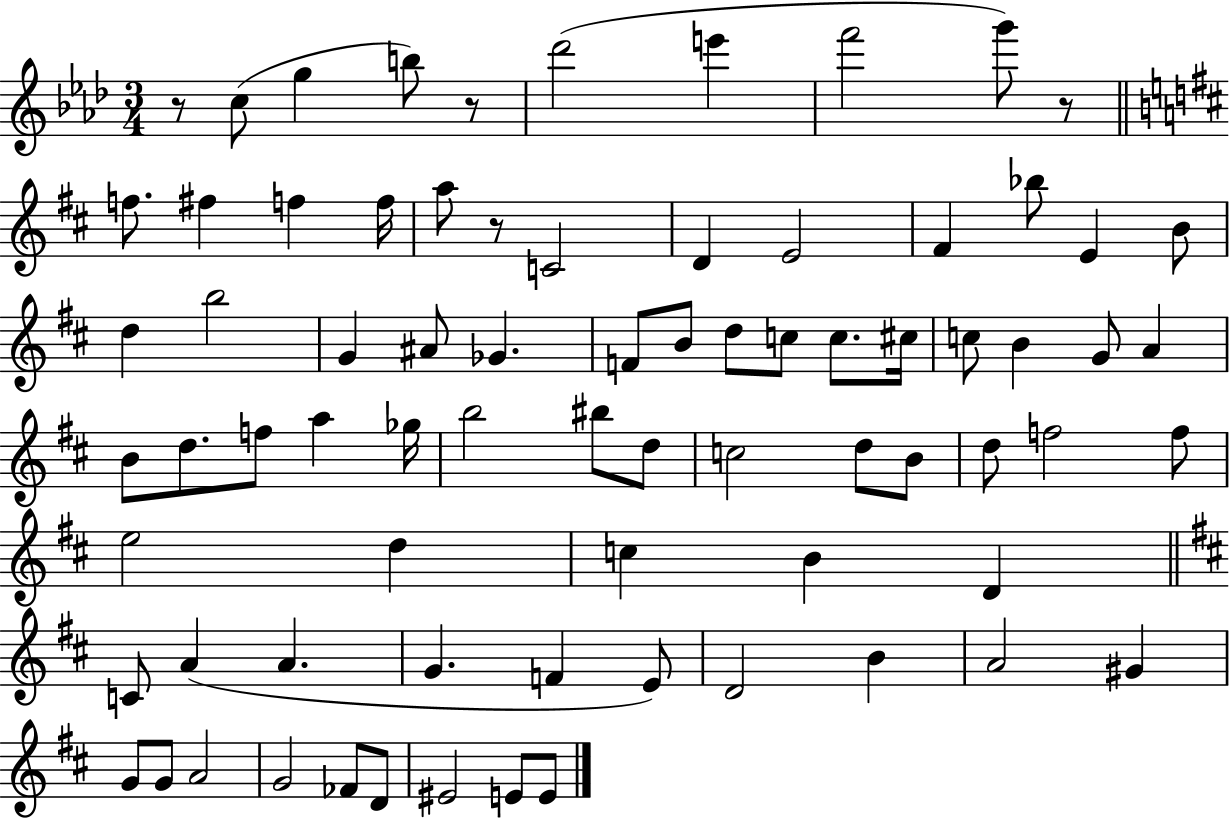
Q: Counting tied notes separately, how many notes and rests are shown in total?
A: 76